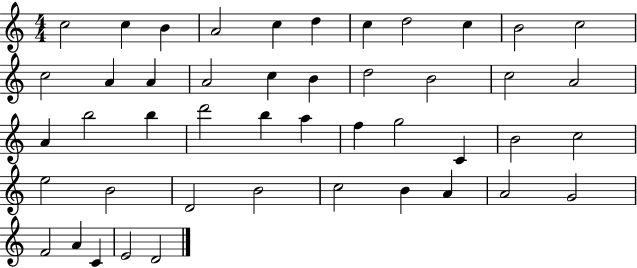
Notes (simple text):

C5/h C5/q B4/q A4/h C5/q D5/q C5/q D5/h C5/q B4/h C5/h C5/h A4/q A4/q A4/h C5/q B4/q D5/h B4/h C5/h A4/h A4/q B5/h B5/q D6/h B5/q A5/q F5/q G5/h C4/q B4/h C5/h E5/h B4/h D4/h B4/h C5/h B4/q A4/q A4/h G4/h F4/h A4/q C4/q E4/h D4/h